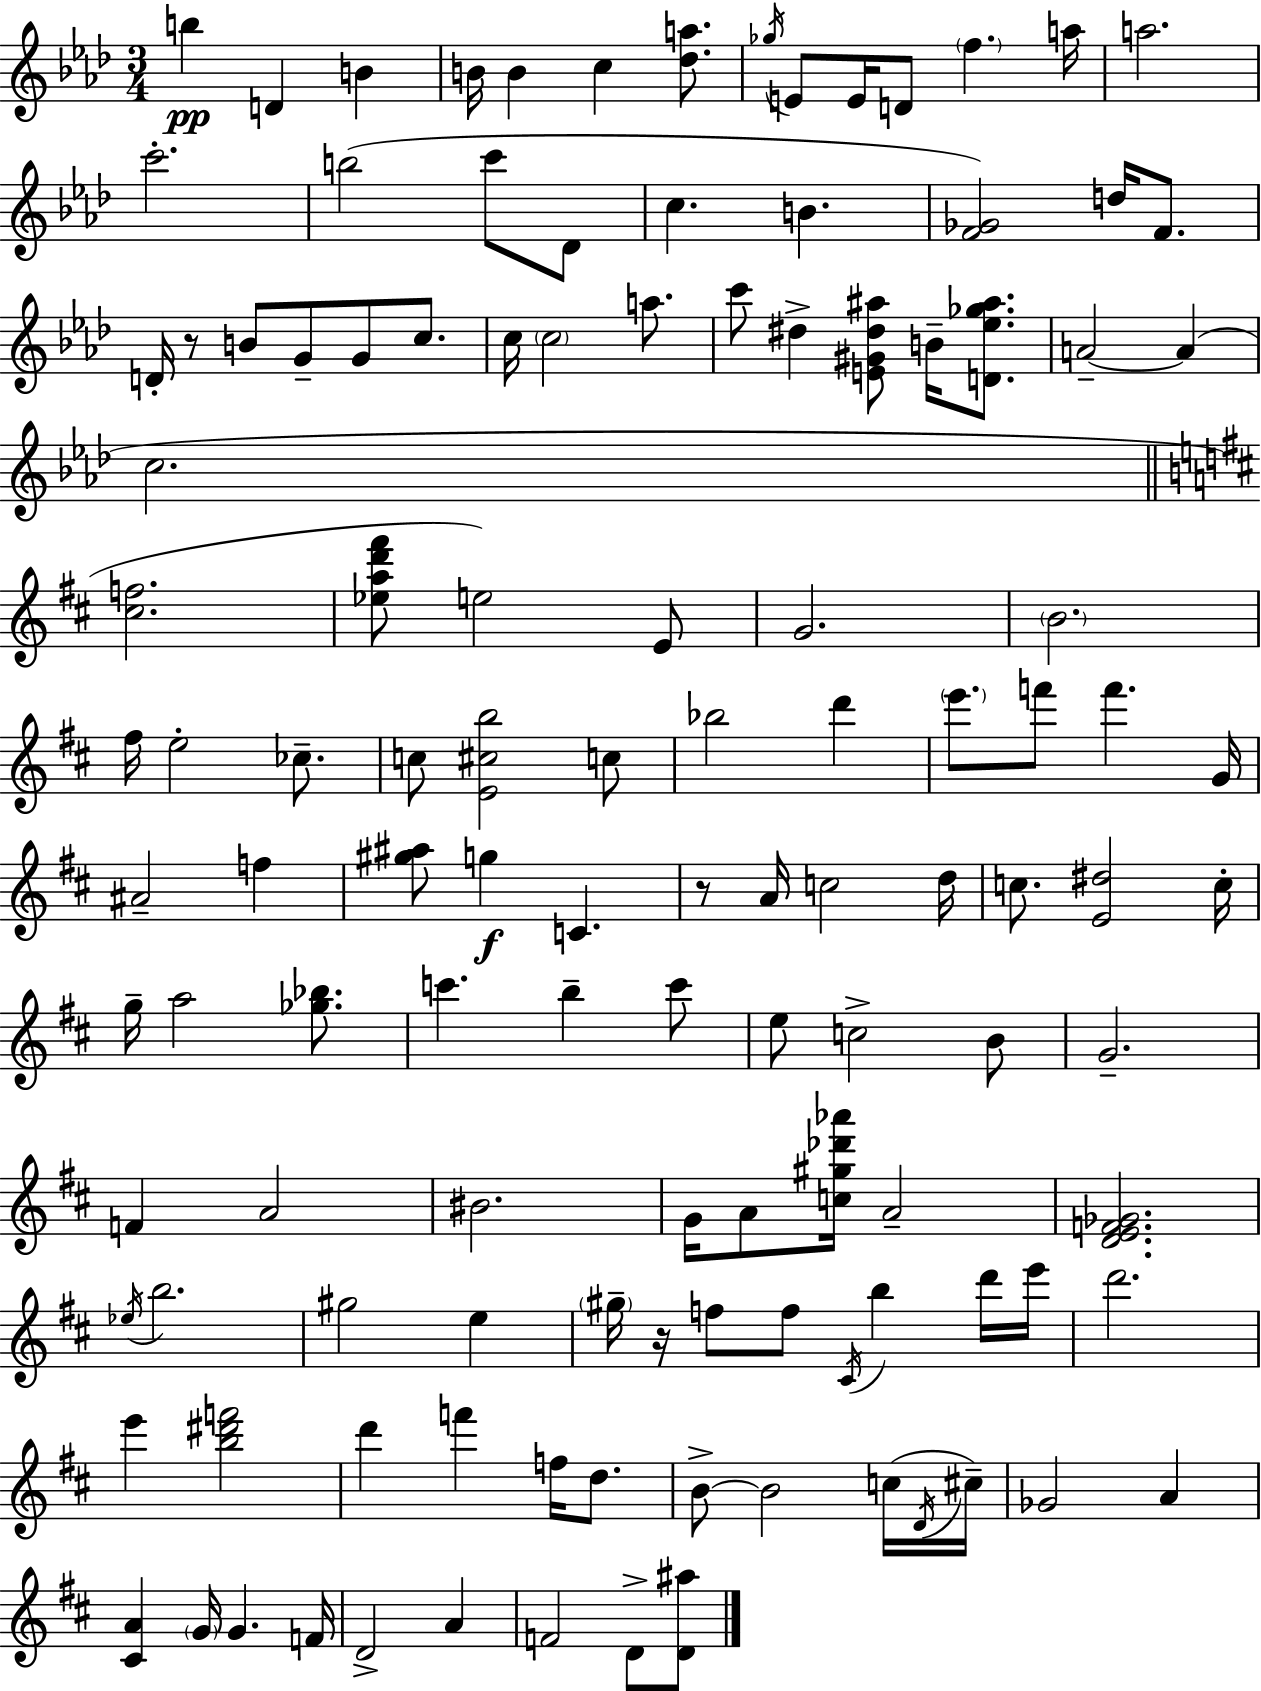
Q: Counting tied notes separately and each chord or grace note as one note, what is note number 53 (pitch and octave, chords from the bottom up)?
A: D6